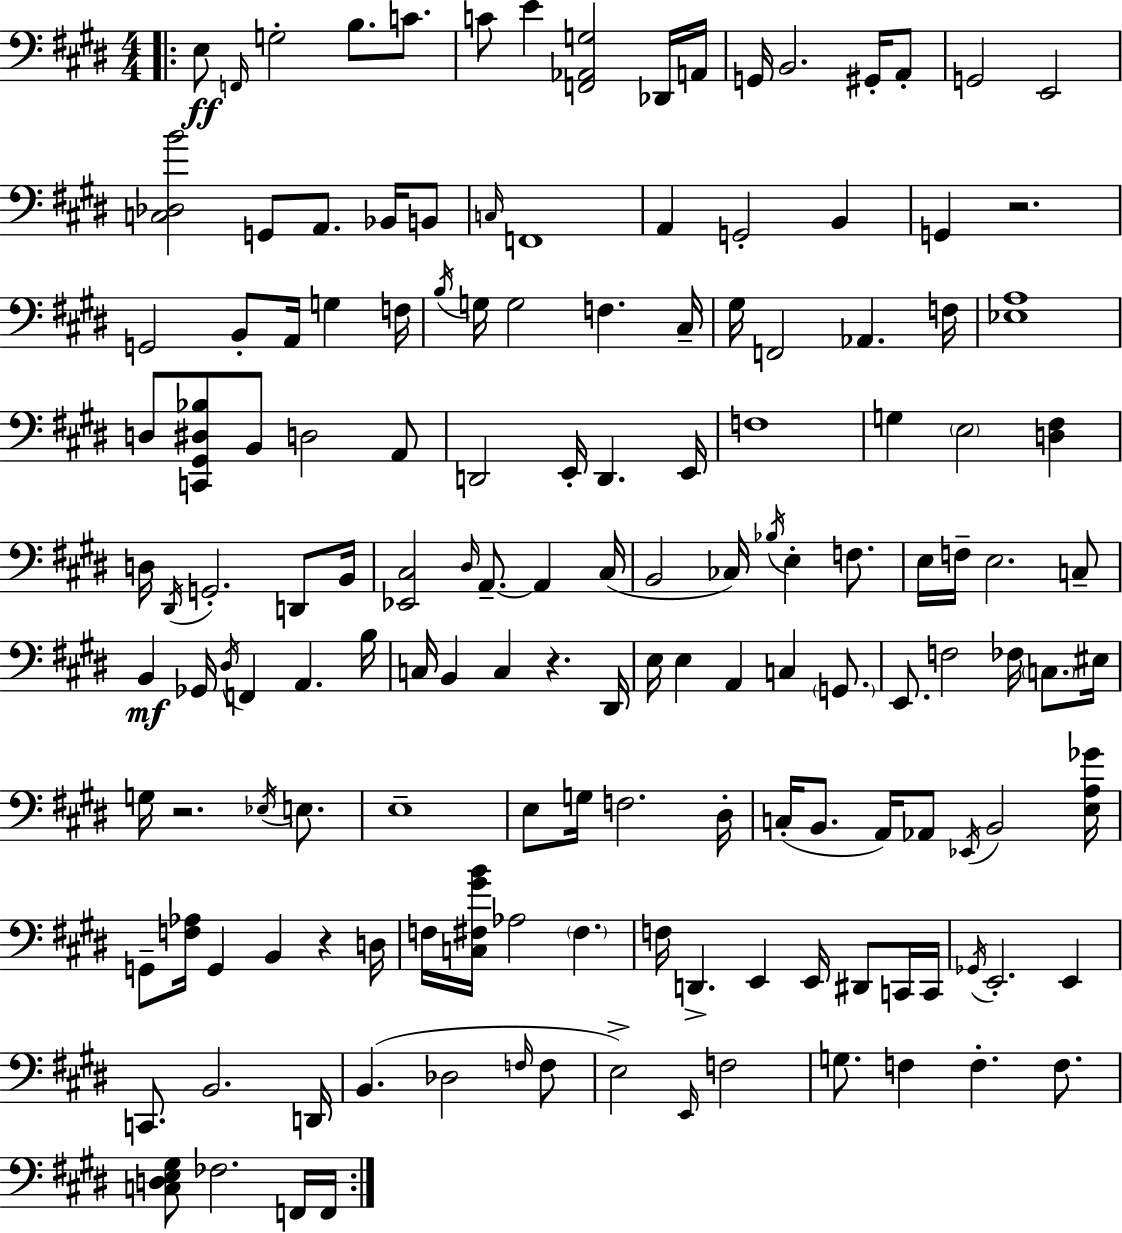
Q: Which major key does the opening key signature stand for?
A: E major